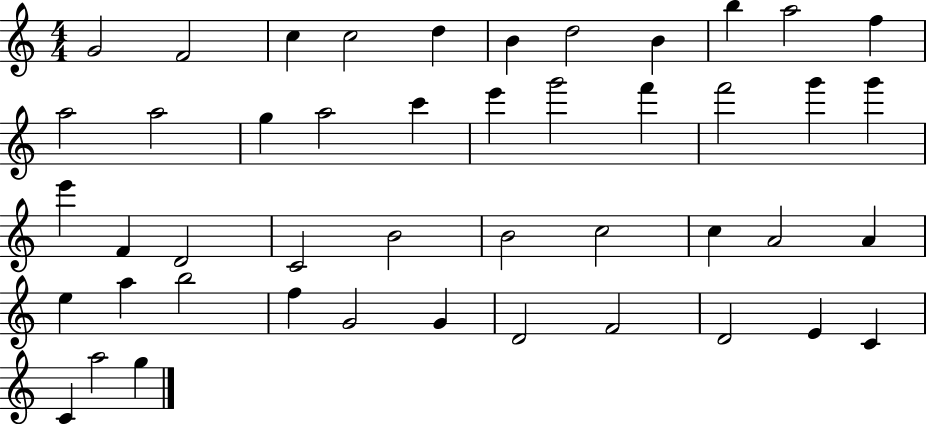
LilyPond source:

{
  \clef treble
  \numericTimeSignature
  \time 4/4
  \key c \major
  g'2 f'2 | c''4 c''2 d''4 | b'4 d''2 b'4 | b''4 a''2 f''4 | \break a''2 a''2 | g''4 a''2 c'''4 | e'''4 g'''2 f'''4 | f'''2 g'''4 g'''4 | \break e'''4 f'4 d'2 | c'2 b'2 | b'2 c''2 | c''4 a'2 a'4 | \break e''4 a''4 b''2 | f''4 g'2 g'4 | d'2 f'2 | d'2 e'4 c'4 | \break c'4 a''2 g''4 | \bar "|."
}